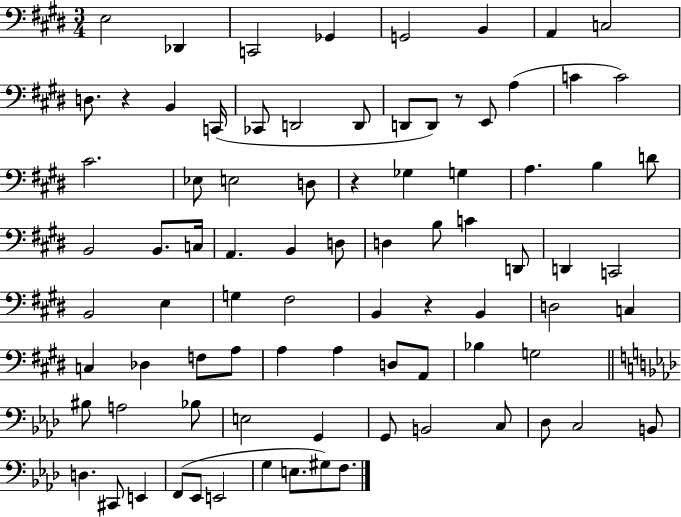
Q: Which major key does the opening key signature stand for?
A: E major